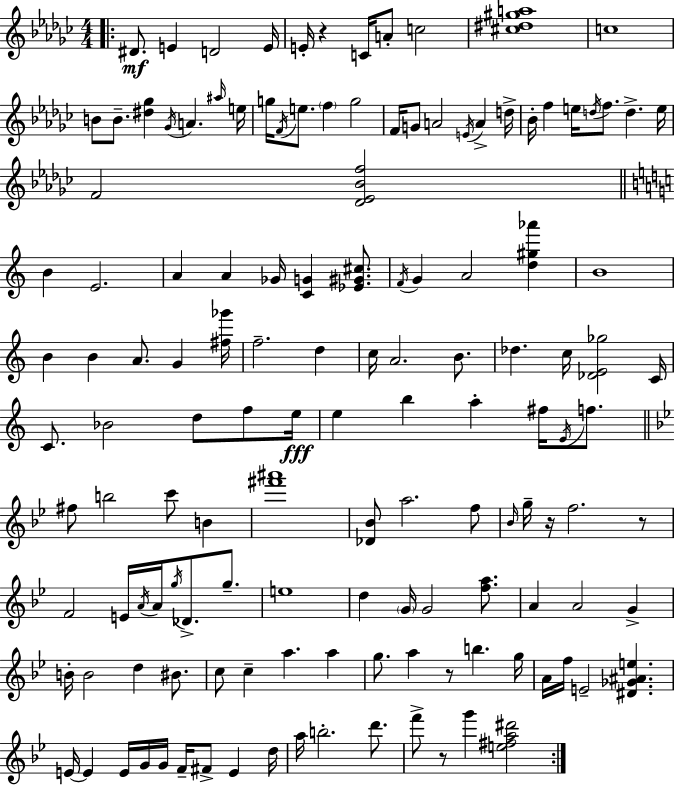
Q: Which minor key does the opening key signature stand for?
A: Eb minor